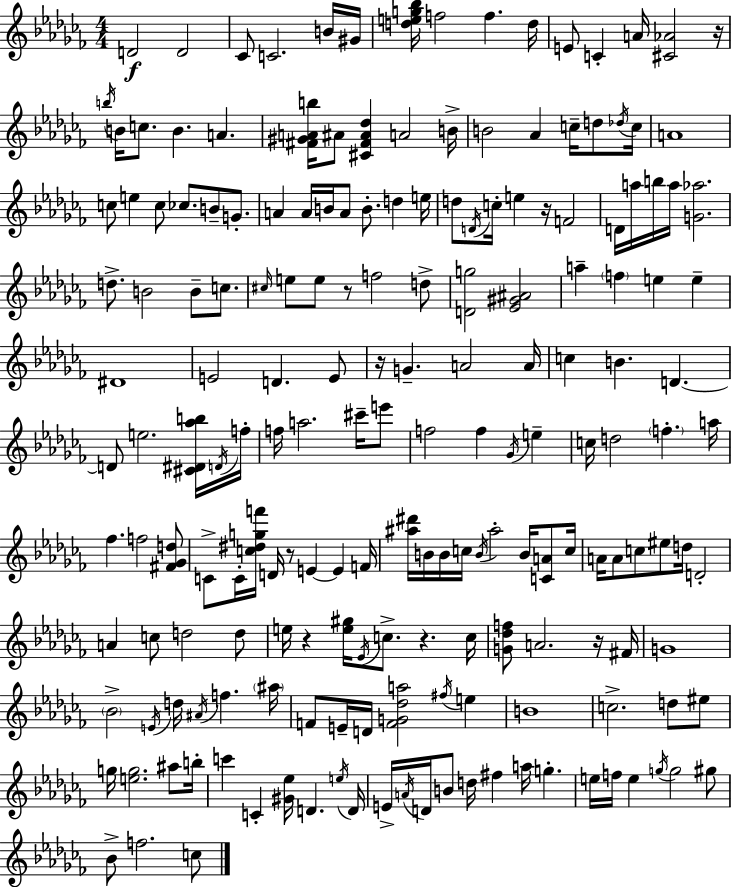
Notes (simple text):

D4/h D4/h Cb4/e C4/h. B4/s G#4/s [D5,E5,G5,Bb5]/s F5/h F5/q. D5/s E4/e C4/q A4/s [C#4,Ab4]/h R/s {B5/s} B4/s C5/e. B4/q. A4/q. [F#4,G#4,A4,B5]/s A#4/e [C#4,F#4,A#4,Db5]/q A4/h B4/s B4/h Ab4/q C5/s D5/e {Db5/s} C5/s A4/w C5/e E5/q C5/e Cb5/e. B4/e G4/e. A4/q A4/s B4/s A4/e B4/e. D5/q E5/s D5/e {D4/s} C5/s E5/q R/s F4/h D4/s A5/s B5/s A5/s [G4,Ab5]/h. D5/e. B4/h B4/e C5/e. {C#5/s} E5/e E5/e R/e F5/h D5/e [D4,G5]/h [Eb4,G#4,A#4]/h A5/q F5/q E5/q E5/q D#4/w E4/h D4/q. E4/e R/s G4/q. A4/h A4/s C5/q B4/q. D4/q. D4/e E5/h. [C#4,D#4,Ab5,B5]/s {D4/s} F5/s F5/s A5/h. C#6/s E6/e F5/h F5/q {Gb4/s} E5/q C5/s D5/h F5/q. A5/s Fb5/q. F5/h [F#4,Gb4,D5]/e C4/e C4/s [C5,D#5,G5,F6]/s D4/s R/e E4/q E4/q F4/s [A#5,D#6]/s B4/s B4/s C5/s {B4/s} A#5/h B4/s [C4,A4]/e C5/s A4/s A4/e C5/e E#5/e D5/s D4/h A4/q C5/e D5/h D5/e E5/s R/q [E5,G#5]/s {Eb4/s} C5/e. R/q. C5/s [G4,Db5,F5]/e A4/h. R/s F#4/s G4/w Bb4/h {E4/s} D5/s {A#4/s} F5/q. A#5/s F4/e E4/s D4/s [F4,G4,Db5,A5]/h {F#5/s} E5/q B4/w C5/h. D5/e E#5/e G5/s [E5,G5]/h. A#5/e B5/s C6/q C4/q [G#4,Eb5]/s D4/q. {E5/s} D4/s E4/s {A4/s} D4/s B4/e D5/s F#5/q A5/s G5/q. E5/s F5/s E5/q {G5/s} G5/h G#5/e Bb4/e F5/h. C5/e